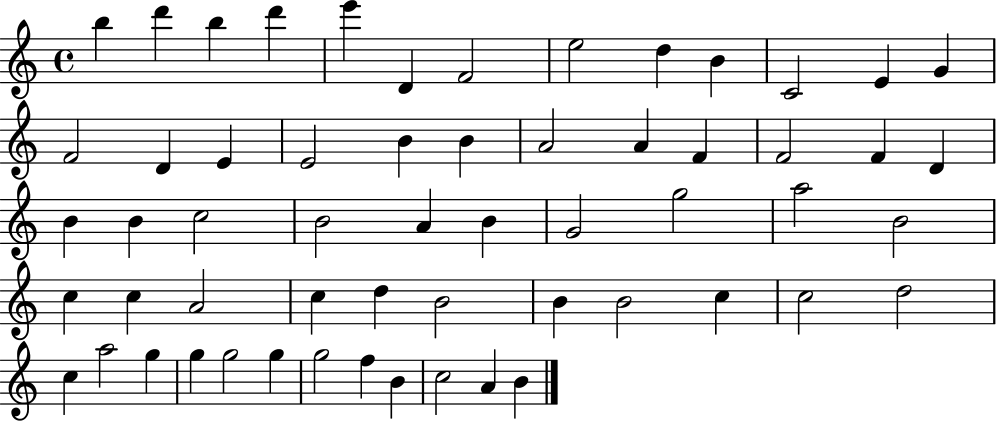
B5/q D6/q B5/q D6/q E6/q D4/q F4/h E5/h D5/q B4/q C4/h E4/q G4/q F4/h D4/q E4/q E4/h B4/q B4/q A4/h A4/q F4/q F4/h F4/q D4/q B4/q B4/q C5/h B4/h A4/q B4/q G4/h G5/h A5/h B4/h C5/q C5/q A4/h C5/q D5/q B4/h B4/q B4/h C5/q C5/h D5/h C5/q A5/h G5/q G5/q G5/h G5/q G5/h F5/q B4/q C5/h A4/q B4/q